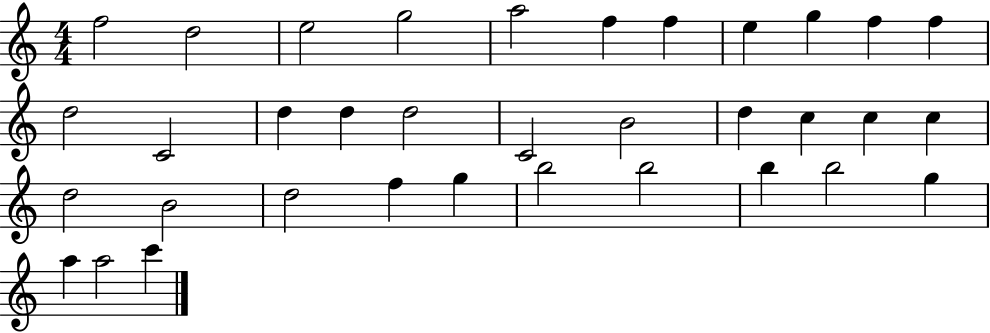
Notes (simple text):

F5/h D5/h E5/h G5/h A5/h F5/q F5/q E5/q G5/q F5/q F5/q D5/h C4/h D5/q D5/q D5/h C4/h B4/h D5/q C5/q C5/q C5/q D5/h B4/h D5/h F5/q G5/q B5/h B5/h B5/q B5/h G5/q A5/q A5/h C6/q